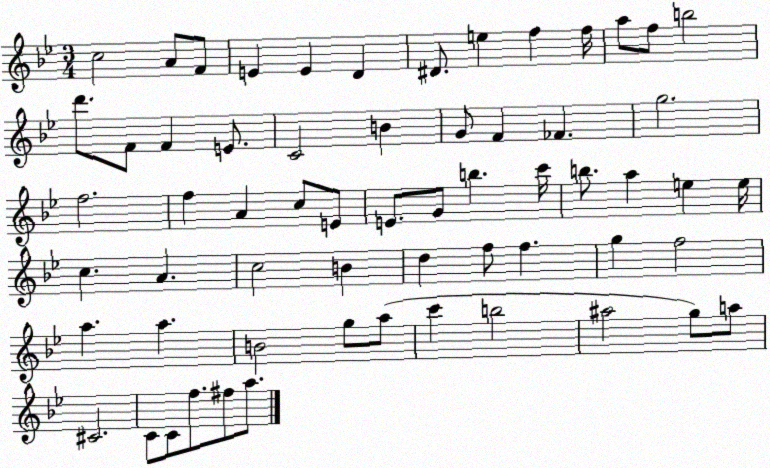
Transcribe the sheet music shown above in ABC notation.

X:1
T:
M:3/4
L:1/8
K:Bb
c4 A F | =E2 =E2 D2 | ^D3/2 =e2 f2 f/2 | a f =b4 |
d'3/2 F F2 =E3/2 | C4 =B2 | G F2 _F3 | g6 |
f6 | f2 A2 c =E | =E3/2 G =b3 c'/2 | =b3/2 a2 =e2 =e/2 |
c3 A3 | c4 =B2 | d2 f f3 | g2 f4 |
a3 a3 | =B4 g (a | c'2 =b4 | ^a4 g) =a |
^C6 | C C f3/2 ^f a3/2 |]